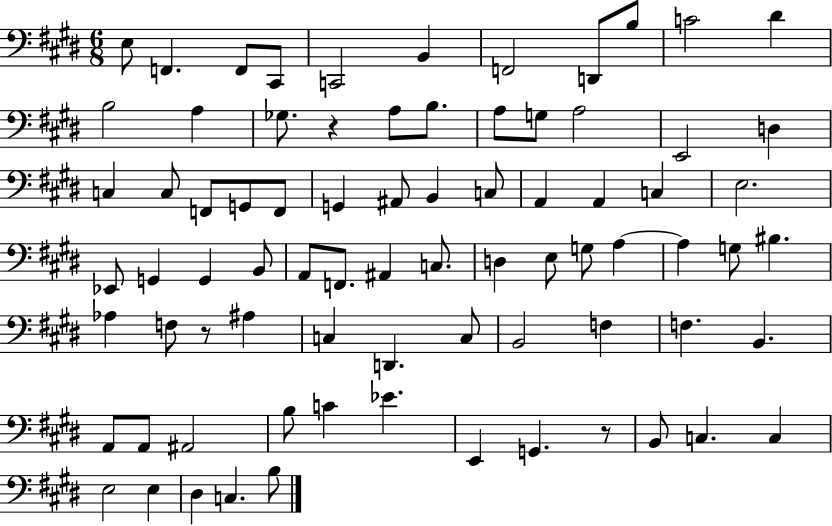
X:1
T:
M:6/8
L:1/8
K:E clef=bass
E, =F,,3 =F,, C,, | =C,,4 B,,2 | =F,,4 =D,, B, | =C4 D2 |
B,4 A,2 | _G,3/2 z2 A, B,3/2 | A, =G, A,4 | E,,4 =D,2 |
=C,2 =C, =F,, =G,, =F,, | =G,,2 ^A,, B,,2 =C, | A,,2 A,,2 =C,2 | E,6 |
_E,, =G,,2 =G,,2 B,, | A,, =F,,3/2 ^A,,2 =C,3/2 | =D,2 E, =G, A,2- | A,2 =G, ^B,3 |
_A,2 =F, z ^A,2 | =C,2 =D,,3 =C, | B,,4 =F,2 | =F,3 B,,3 |
A,, A,, ^A,,4 | B, =C2 _E3 | E,,2 =G,,3 z | B,, =C,3 =C,2 |
E,4 E,2 | D,2 =C,3 B, |]